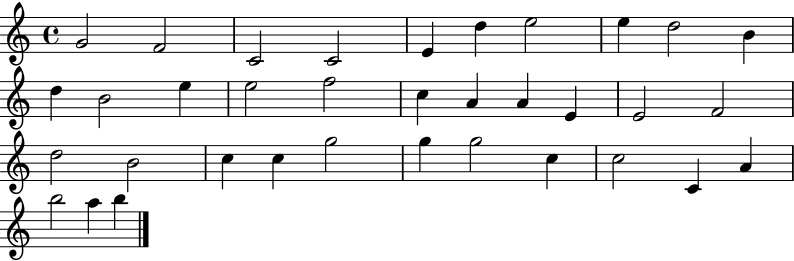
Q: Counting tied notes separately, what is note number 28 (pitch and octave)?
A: G5